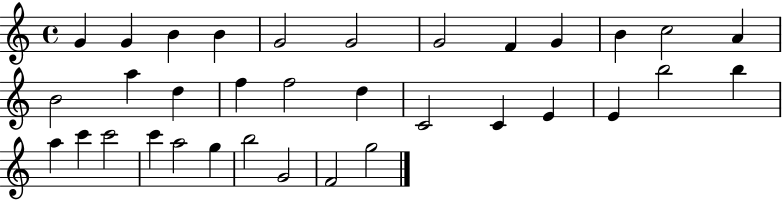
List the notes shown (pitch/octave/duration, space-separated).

G4/q G4/q B4/q B4/q G4/h G4/h G4/h F4/q G4/q B4/q C5/h A4/q B4/h A5/q D5/q F5/q F5/h D5/q C4/h C4/q E4/q E4/q B5/h B5/q A5/q C6/q C6/h C6/q A5/h G5/q B5/h G4/h F4/h G5/h